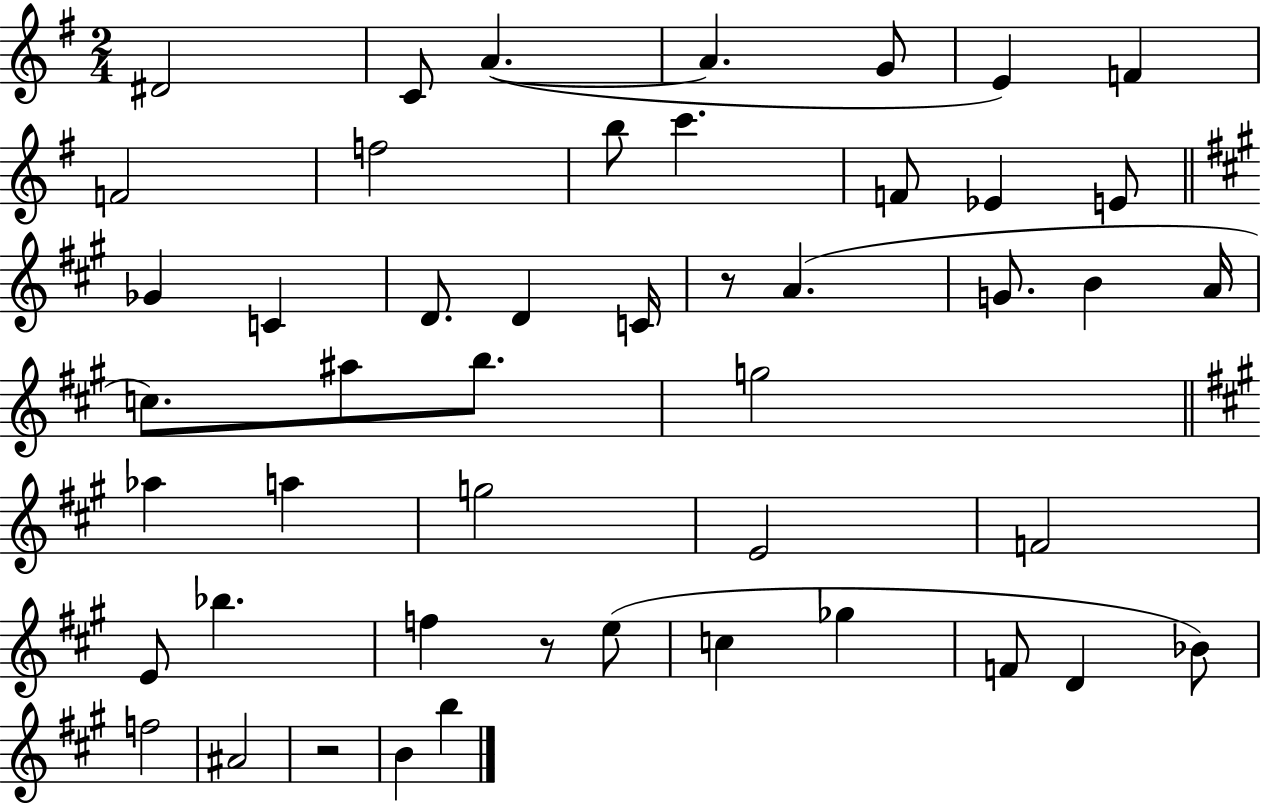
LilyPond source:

{
  \clef treble
  \numericTimeSignature
  \time 2/4
  \key g \major
  dis'2 | c'8 a'4.~( | a'4. g'8 | e'4) f'4 | \break f'2 | f''2 | b''8 c'''4. | f'8 ees'4 e'8 | \break \bar "||" \break \key a \major ges'4 c'4 | d'8. d'4 c'16 | r8 a'4.( | g'8. b'4 a'16 | \break c''8.) ais''8 b''8. | g''2 | \bar "||" \break \key a \major aes''4 a''4 | g''2 | e'2 | f'2 | \break e'8 bes''4. | f''4 r8 e''8( | c''4 ges''4 | f'8 d'4 bes'8) | \break f''2 | ais'2 | r2 | b'4 b''4 | \break \bar "|."
}